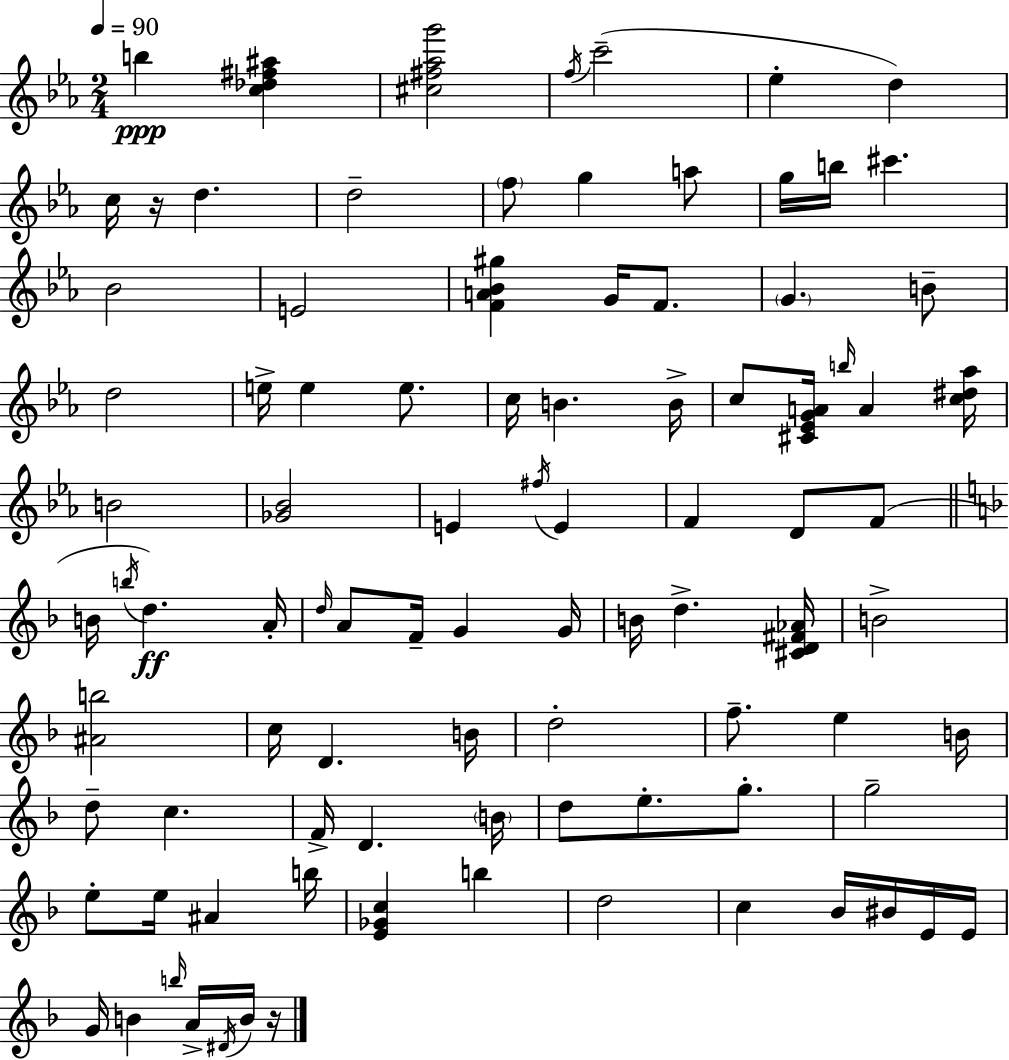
B5/q [C5,Db5,F#5,A#5]/q [C#5,F#5,Ab5,G6]/h {F5/s} C6/h Eb5/q D5/q C5/s R/s D5/q. D5/h F5/e G5/q A5/e G5/s B5/s C#6/q. Bb4/h E4/h [F4,A4,Bb4,G#5]/q G4/s F4/e. G4/q. B4/e D5/h E5/s E5/q E5/e. C5/s B4/q. B4/s C5/e [C#4,Eb4,G4,A4]/s {B5/s} A4/q [C5,D#5,Ab5]/s B4/h [Gb4,Bb4]/h E4/q {F#5/s} E4/q F4/q D4/e F4/e B4/s {B5/s} D5/q. A4/s {D5/s} A4/e F4/s G4/q G4/s B4/s D5/q. [C#4,D4,F#4,Ab4]/s B4/h [A#4,B5]/h C5/s D4/q. B4/s D5/h F5/e. E5/q B4/s D5/e C5/q. F4/s D4/q. B4/s D5/e E5/e. G5/e. G5/h E5/e E5/s A#4/q B5/s [E4,Gb4,C5]/q B5/q D5/h C5/q Bb4/s B#4/s E4/s E4/s G4/s B4/q {B5/s} A4/s {D#4/s} B4/s R/s